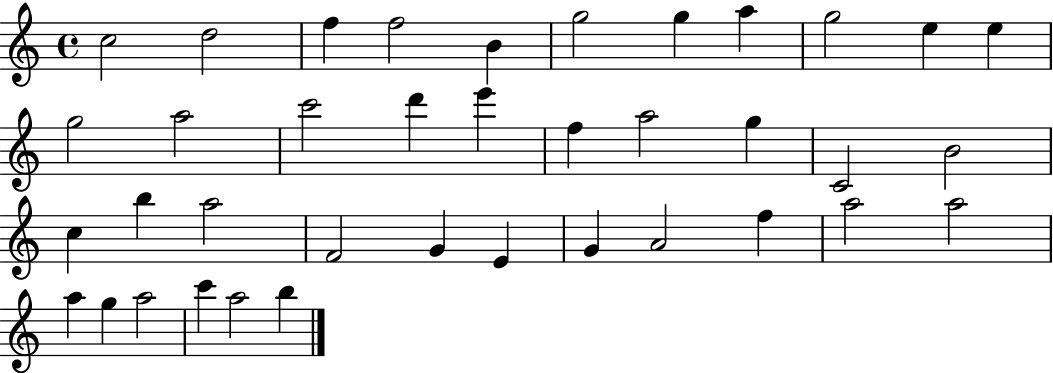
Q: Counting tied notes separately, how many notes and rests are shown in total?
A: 38